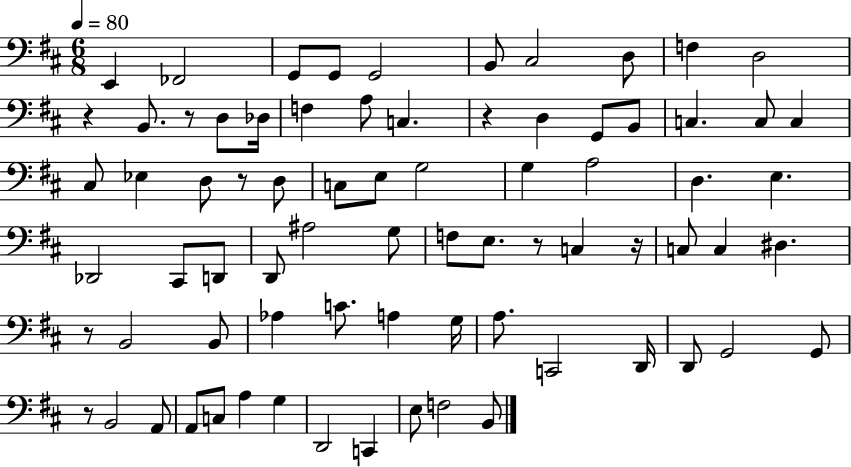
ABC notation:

X:1
T:
M:6/8
L:1/8
Q:1/4=80
K:D clef=bass
E,,2 _F,,4 | G,, G,, G,,4 | B,, C,4 D, | =F,2 D,4 |
z2 B,,3/2 z D, _D,/2 | =F,2 A, =C,3 | z2 D,2 G,, B,, | =C,3 =C, =C,2 |
C, _E,2 D, z D, | =C, E, G,4 | G,2 A,4 | D,3 E,3 |
_D,,4 C,, =D,, | D,, ^A,4 G, | =F, E,3/2 z =C,2 z/2 | =C, =C,2 ^D,3 |
z B,,4 B,, | _A,2 =C3/2 =A,2 G,/2 | A,3/2 =C,,4 D,,/2 | D,, G,,4 G,, |
z B,,4 A,, | A,, =C, A,2 G,2 | D,,4 =C,,2 | E, =F,4 B,, |]